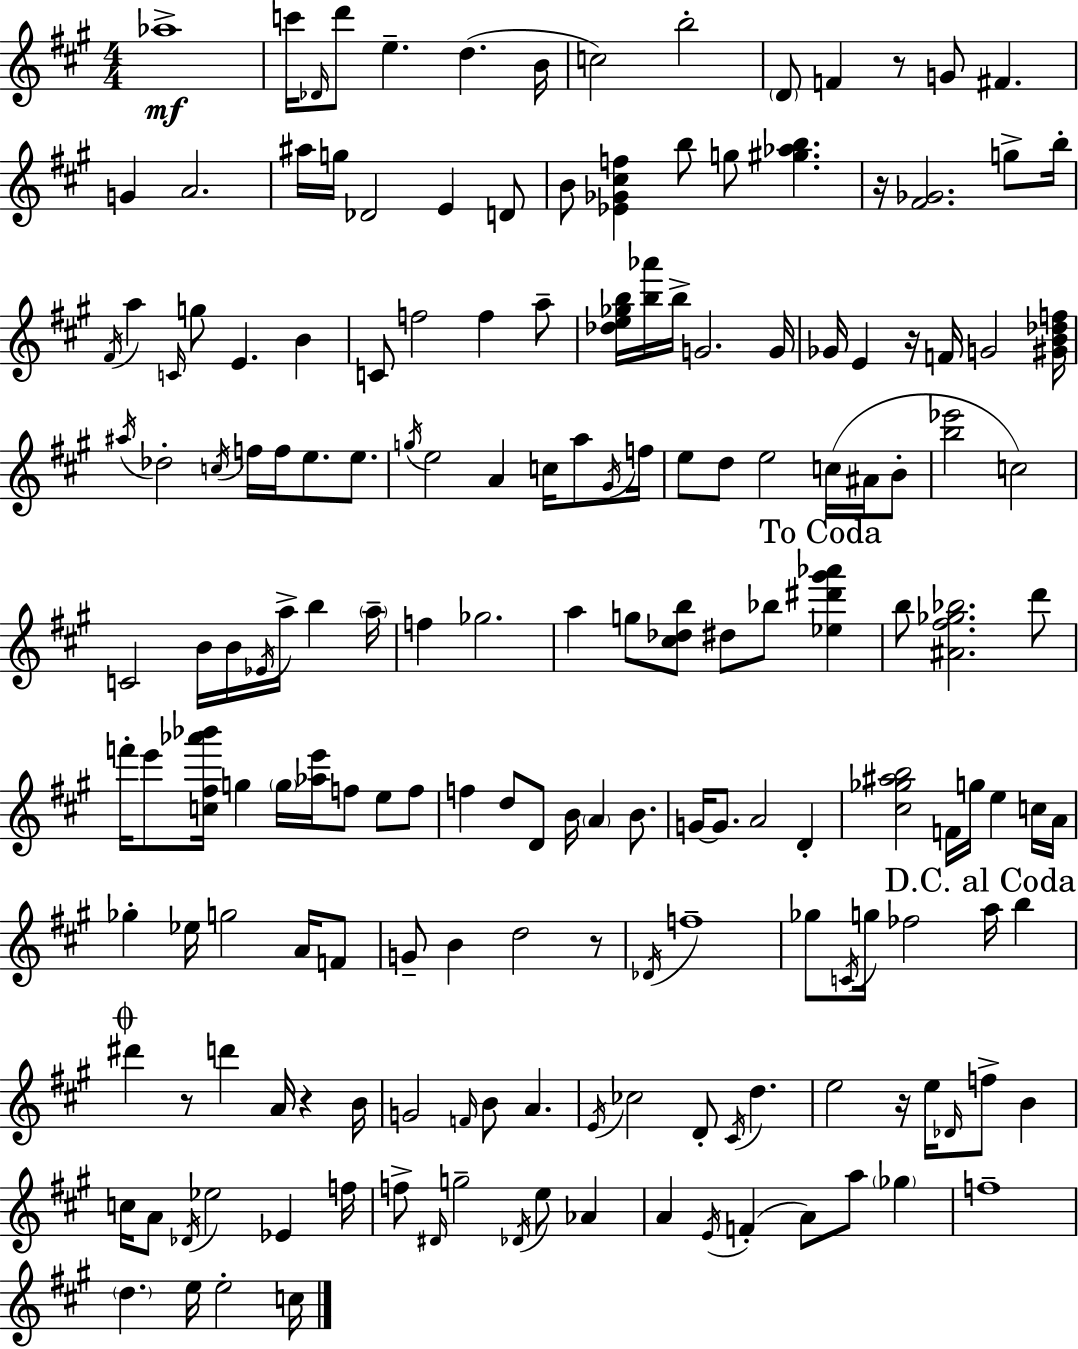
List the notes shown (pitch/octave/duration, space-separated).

Ab5/w C6/s {Db4/s} D6/e E5/q. D5/q. B4/s C5/h B5/h D4/e F4/q R/e G4/e F#4/q. G4/q A4/h. A#5/s G5/s Db4/h E4/q D4/e B4/e [Eb4,Gb4,C#5,F5]/q B5/e G5/e [G#5,Ab5,B5]/q. R/s [F#4,Gb4]/h. G5/e B5/s {F#4/s} A5/q {C4/s} G5/e E4/q. B4/q C4/e F5/h F5/q A5/e [Db5,E5,Gb5,B5]/s [B5,Ab6]/s B5/s G4/h. G4/s Gb4/s E4/q R/s F4/s G4/h [G#4,B4,Db5,F5]/s {A#5/s} Db5/h {C5/s} F5/s F5/s E5/e. E5/e. {G5/s} E5/h A4/q C5/s A5/e {G#4/s} F5/s E5/e D5/e E5/h C5/s A#4/s B4/e [B5,Eb6]/h C5/h C4/h B4/s B4/s {Eb4/s} A5/s B5/q A5/s F5/q Gb5/h. A5/q G5/e [C#5,Db5,B5]/e D#5/e Bb5/e [Eb5,D#6,G#6,Ab6]/q B5/e [A#4,F#5,Gb5,Bb5]/h. D6/e F6/s E6/e [C5,F#5,Ab6,Bb6]/s G5/q G5/s [Ab5,E6]/s F5/e E5/e F5/e F5/q D5/e D4/e B4/s A4/q B4/e. G4/s G4/e. A4/h D4/q [C#5,Gb5,A#5,B5]/h F4/s G5/s E5/q C5/s A4/s Gb5/q Eb5/s G5/h A4/s F4/e G4/e B4/q D5/h R/e {Db4/s} F5/w Gb5/e {C4/s} G5/s Fb5/h A5/s B5/q D#6/q R/e D6/q A4/s R/q B4/s G4/h {F4/s} B4/e A4/q. {E4/s} Cb5/h D4/e {C#4/s} D5/q. E5/h R/s E5/s {Db4/s} F5/e B4/q C5/s A4/e {Db4/s} Eb5/h Eb4/q F5/s F5/e {D#4/s} G5/h {Db4/s} E5/e Ab4/q A4/q {E4/s} F4/q A4/e A5/e Gb5/q F5/w D5/q. E5/s E5/h C5/s